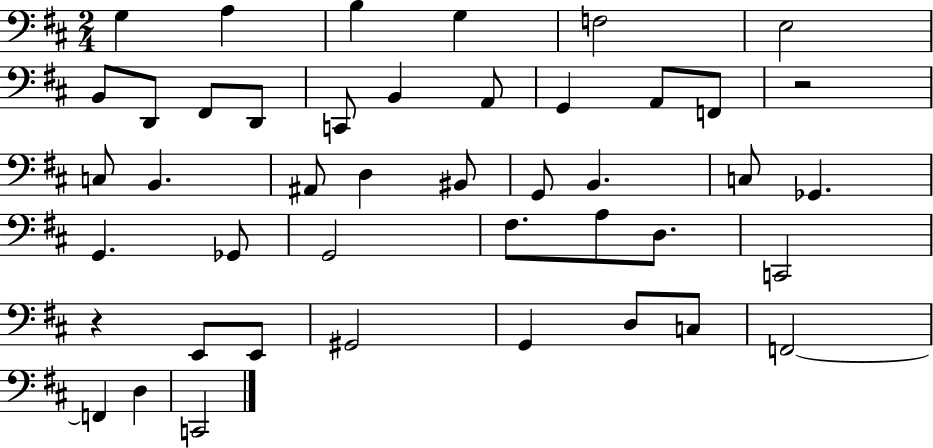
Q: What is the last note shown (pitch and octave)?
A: C2